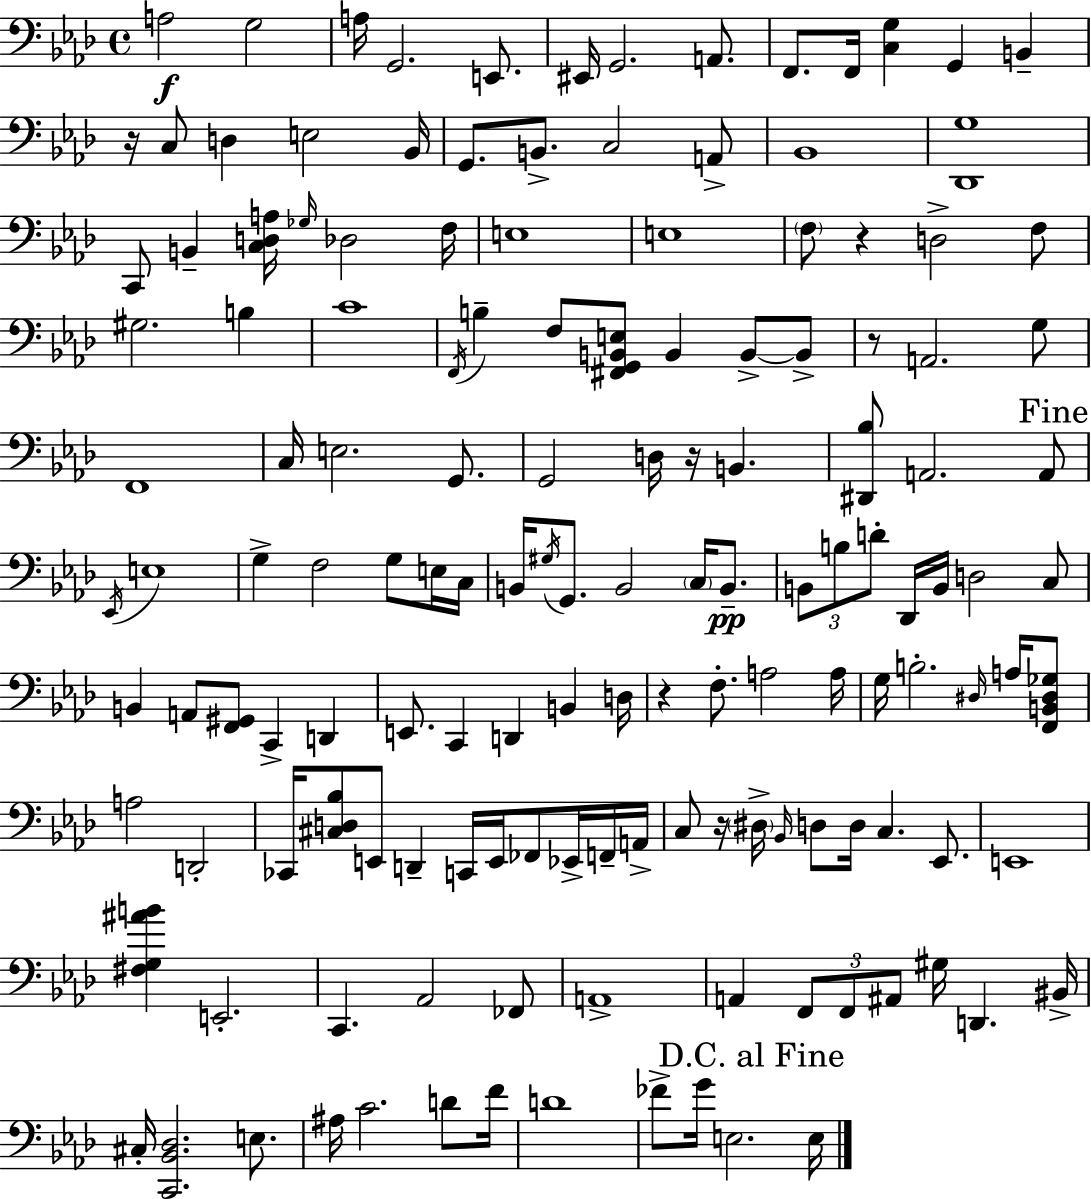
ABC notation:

X:1
T:
M:C
L:1/8
K:Fm clef=bass
!f!=A,4 G,4 | =A,/2 G,,6 =E,,3/2 | ^E,,/2 G,,6 =A,,3/2 | F,,3/2 F,,/2 [C,G,]2 G,,2 !tenuto!=B,,2 |
z/2 C, =D,2 =E,4 B,,/2 | G,,3/2 !accent!=B,,3/2 C,4 !accent!=A,, | B,,8 | [D,,G,]8 |
C,, !tenuto!=B,,2 [C,=D,=A,]/2 {_G,/2} _D,4 F,/2 | =E,8 | =E,8 | F, z2 !accent!=D,4 F, |
^G,6 =B,2 | C8 | {/F,,/2} !tenuto!=B,2 F, [^F,,G,,=B,,=E,] =B,,2 !accent!=B,,- !accent!=B,, | z =A,,6 G, |
F,,8 | C,/2 =E,6 G,,3/2 | G,,4 =D,/2 z/2 =B,,3 | [^D,,B,] =A,,6 =A,, "^Fine"|
{/E,,/2} =E,8 | !accent!G,2 F,4 G, =E,/2 C,/2 | =B,,/2 {/^G,/2} =G,,3/2 =B,,4 C,/2 !pp!!tenuto!=B,,3/2 | (3=B,, =B, .=D _D,,/2 =B,,/2 =D,4 C, |
=B,,2 =A,, [F,,^G,,] !accent!C,,2 =D,,2 | =E,,3/2 C,,2 =D,,2 =B,,2 =D,/2 | z2 .F,3/2 =A,4 =A,/2 | G,/2 .=B,6 {^D,/2} =A,/2 [F,,=B,,^D,_G,] |
=A,4 .=D,,4 | _C,,/2 [^C,=D,B,] =E,, !tenuto!=D,,2 =C,,/2 =E,,/2 _F,, !accent!_E,,/2 !tenuto!=F,,/2 !accent!=A,,/2 | C, z/2 !accent!^D,/2 {B,,/2} =D, =D,/2 C,3 E,,3/2 | =E,,8 |
[^F,G,^A=B]2 .=E,,6 | C,,3 A,,4 _F,, | !accent!=A,,8 | =A,,2 (3F,, F,, ^A,, ^G,/2 =D,,3 !accent!^B,,/2 |
.^C,/2 [=C,,B,,D,]6 =E,3/2 | ^A,/2 C6 =D F/2 | =D8 | !accent!_F G/2 =E,6 =E,/2 "^D.C. al Fine"|]